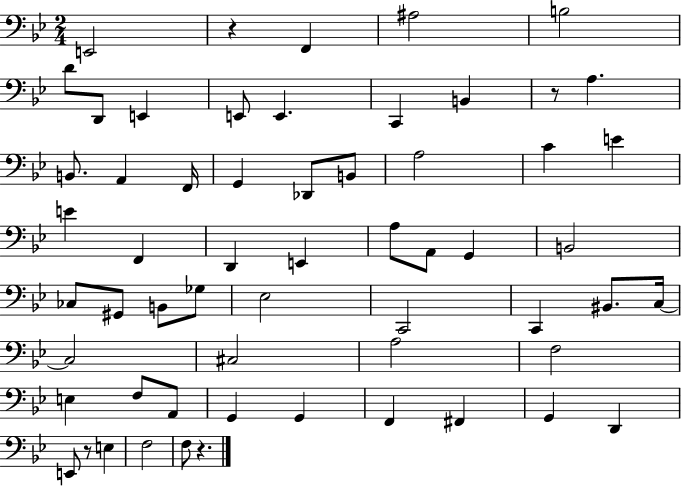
E2/h R/q F2/q A#3/h B3/h D4/e D2/e E2/q E2/e E2/q. C2/q B2/q R/e A3/q. B2/e. A2/q F2/s G2/q Db2/e B2/e A3/h C4/q E4/q E4/q F2/q D2/q E2/q A3/e A2/e G2/q B2/h Cb3/e G#2/e B2/e Gb3/e Eb3/h C2/h C2/q B#2/e. C3/s C3/h C#3/h A3/h F3/h E3/q F3/e A2/e G2/q G2/q F2/q F#2/q G2/q D2/q E2/e R/e E3/q F3/h F3/e R/q.